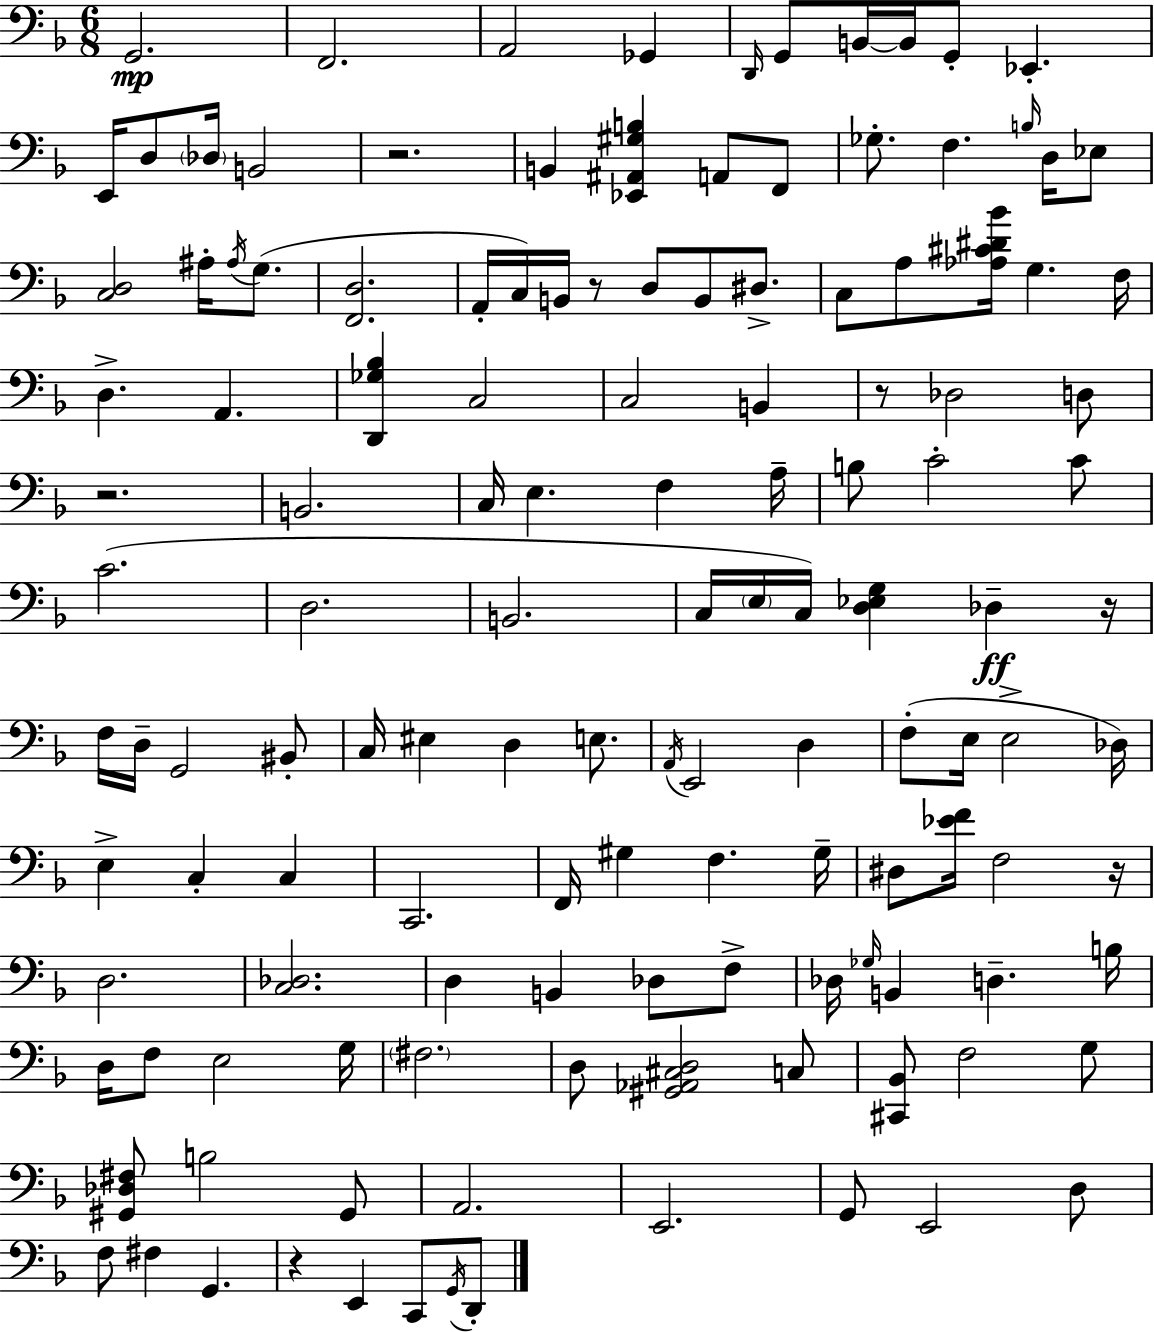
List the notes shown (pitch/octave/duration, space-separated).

G2/h. F2/h. A2/h Gb2/q {D2/s} G2/e B2/s B2/s G2/e Eb2/q. E2/s D3/e Db3/s B2/h R/h. B2/q [Eb2,A#2,G#3,B3]/q A2/e F2/e Gb3/e. F3/q. {B3/s} D3/s Eb3/e [C3,D3]/h A#3/s {A#3/s} G3/e. [F2,D3]/h. A2/s C3/s B2/s R/e D3/e B2/e D#3/e. C3/e A3/e [Ab3,C#4,D#4,Bb4]/s G3/q. F3/s D3/q. A2/q. [D2,Gb3,Bb3]/q C3/h C3/h B2/q R/e Db3/h D3/e R/h. B2/h. C3/s E3/q. F3/q A3/s B3/e C4/h C4/e C4/h. D3/h. B2/h. C3/s E3/s C3/s [D3,Eb3,G3]/q Db3/q R/s F3/s D3/s G2/h B#2/e C3/s E#3/q D3/q E3/e. {A2/s} E2/h D3/q F3/e E3/s E3/h Db3/s E3/q C3/q C3/q C2/h. F2/s G#3/q F3/q. G#3/s D#3/e [Eb4,F4]/s F3/h R/s D3/h. [C3,Db3]/h. D3/q B2/q Db3/e F3/e Db3/s {Gb3/s} B2/q D3/q. B3/s D3/s F3/e E3/h G3/s F#3/h. D3/e [G#2,Ab2,C#3,D3]/h C3/e [C#2,Bb2]/e F3/h G3/e [G#2,Db3,F#3]/e B3/h G#2/e A2/h. E2/h. G2/e E2/h D3/e F3/e F#3/q G2/q. R/q E2/q C2/e {G2/s} D2/e